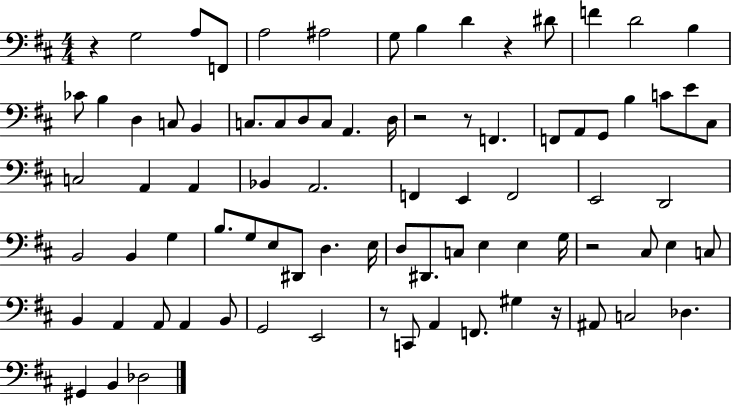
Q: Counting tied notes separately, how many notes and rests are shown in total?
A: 83